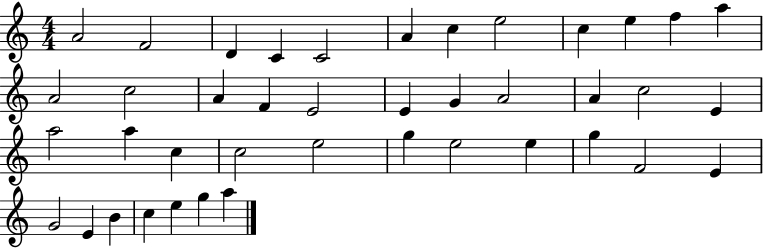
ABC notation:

X:1
T:
M:4/4
L:1/8
K:C
A4 F4 | D2 C2 C4 | A2 c2 e4 | c2 e2 f2 a2 |
A4 c4 | A2 F2 E4 | E2 G2 A4 | A2 c4 E2 |
a4 a2 c2 | c4 e4 | g2 e4 e2 | g2 F4 E2 |
G4 E2 B2 | c2 e2 g2 a2 |]